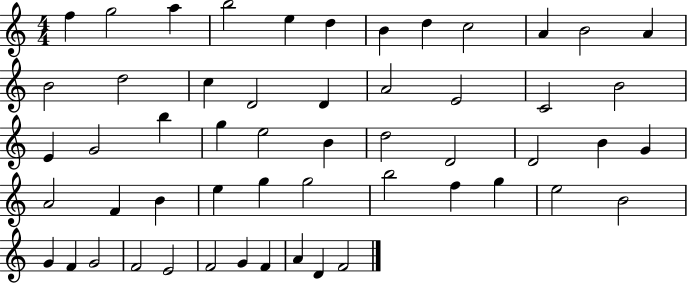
{
  \clef treble
  \numericTimeSignature
  \time 4/4
  \key c \major
  f''4 g''2 a''4 | b''2 e''4 d''4 | b'4 d''4 c''2 | a'4 b'2 a'4 | \break b'2 d''2 | c''4 d'2 d'4 | a'2 e'2 | c'2 b'2 | \break e'4 g'2 b''4 | g''4 e''2 b'4 | d''2 d'2 | d'2 b'4 g'4 | \break a'2 f'4 b'4 | e''4 g''4 g''2 | b''2 f''4 g''4 | e''2 b'2 | \break g'4 f'4 g'2 | f'2 e'2 | f'2 g'4 f'4 | a'4 d'4 f'2 | \break \bar "|."
}